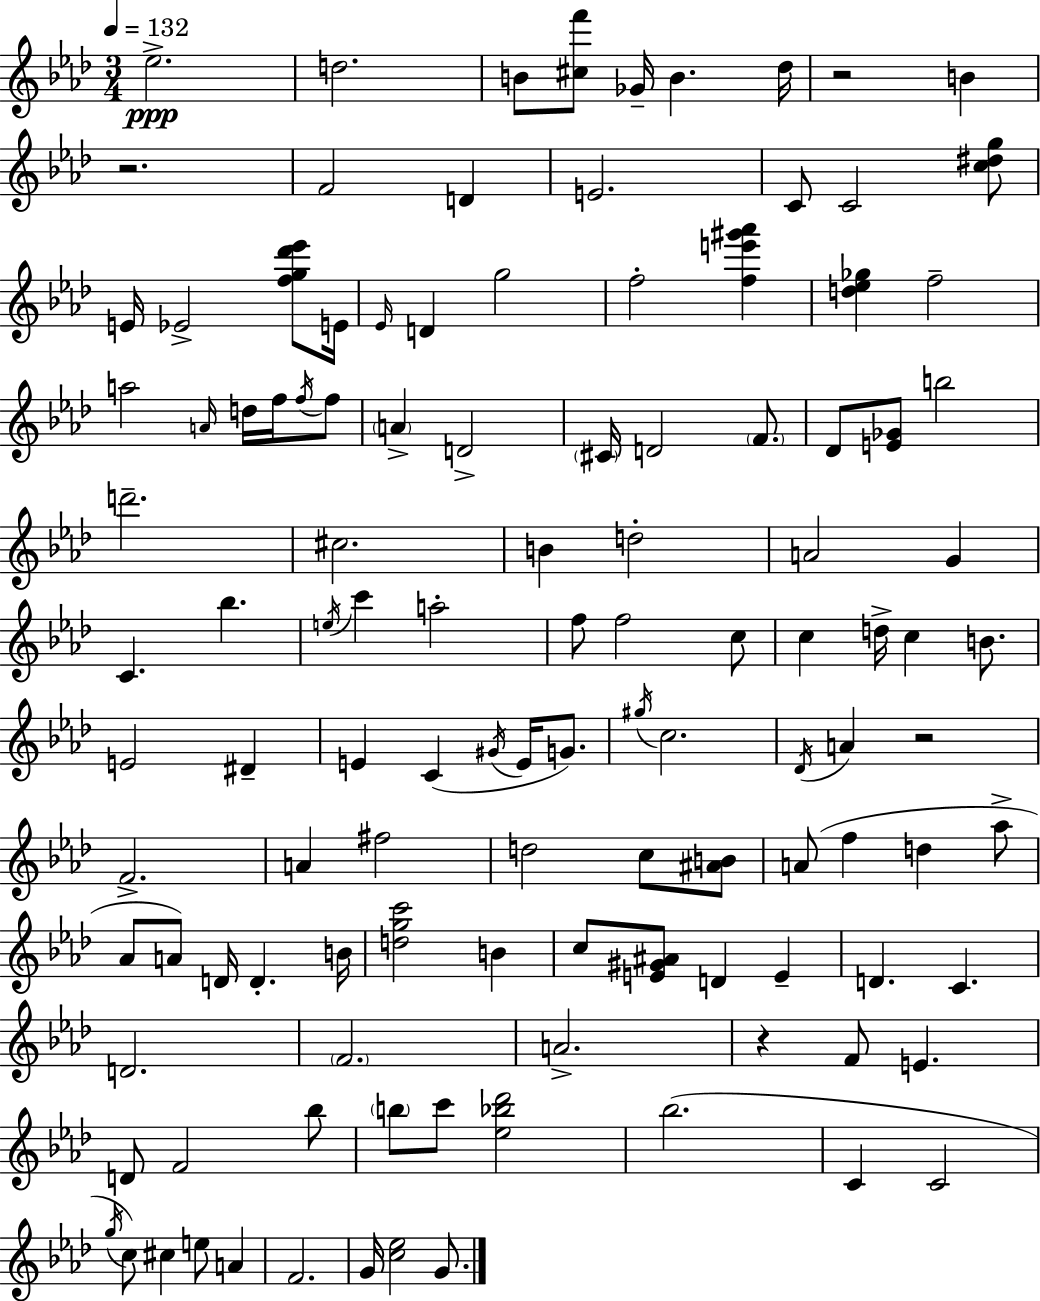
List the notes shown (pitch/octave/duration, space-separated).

Eb5/h. D5/h. B4/e [C#5,F6]/e Gb4/s B4/q. Db5/s R/h B4/q R/h. F4/h D4/q E4/h. C4/e C4/h [C5,D#5,G5]/e E4/s Eb4/h [F5,G5,Db6,Eb6]/e E4/s {Eb4/s} D4/q G5/h F5/h [F5,E6,G#6,Ab6]/q [D5,Eb5,Gb5]/q F5/h A5/h {A4/s} D5/s F5/s {F5/s} F5/e A4/q D4/h C#4/s D4/h F4/e. Db4/e [E4,Gb4]/e B5/h D6/h. C#5/h. B4/q D5/h A4/h G4/q C4/q. Bb5/q. {E5/s} C6/q A5/h F5/e F5/h C5/e C5/q D5/s C5/q B4/e. E4/h D#4/q E4/q C4/q {G#4/s} E4/s G4/e. {G#5/s} C5/h. {Db4/s} A4/q R/h F4/h. A4/q F#5/h D5/h C5/e [A#4,B4]/e A4/e F5/q D5/q Ab5/e Ab4/e A4/e D4/s D4/q. B4/s [D5,G5,C6]/h B4/q C5/e [E4,G#4,A#4]/e D4/q E4/q D4/q. C4/q. D4/h. F4/h. A4/h. R/q F4/e E4/q. D4/e F4/h Bb5/e B5/e C6/e [Eb5,Bb5,Db6]/h Bb5/h. C4/q C4/h {G5/s} C5/e C#5/q E5/e A4/q F4/h. G4/s [C5,Eb5]/h G4/e.